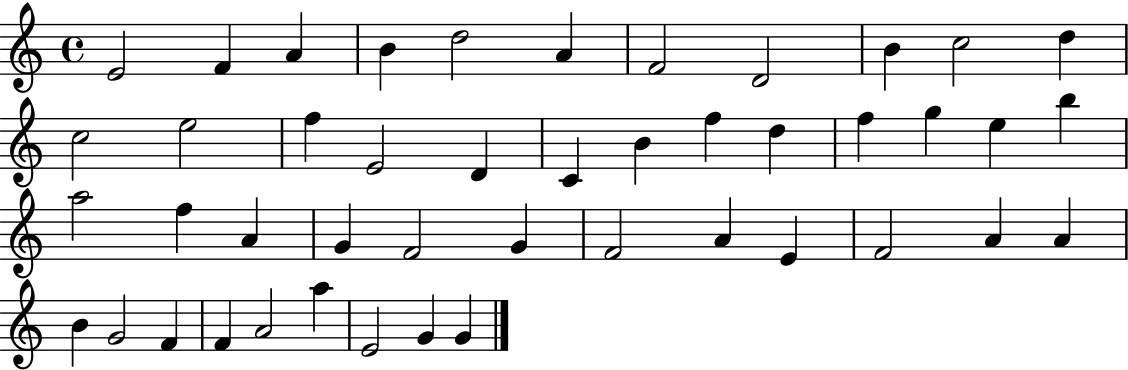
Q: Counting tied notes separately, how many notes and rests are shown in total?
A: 45